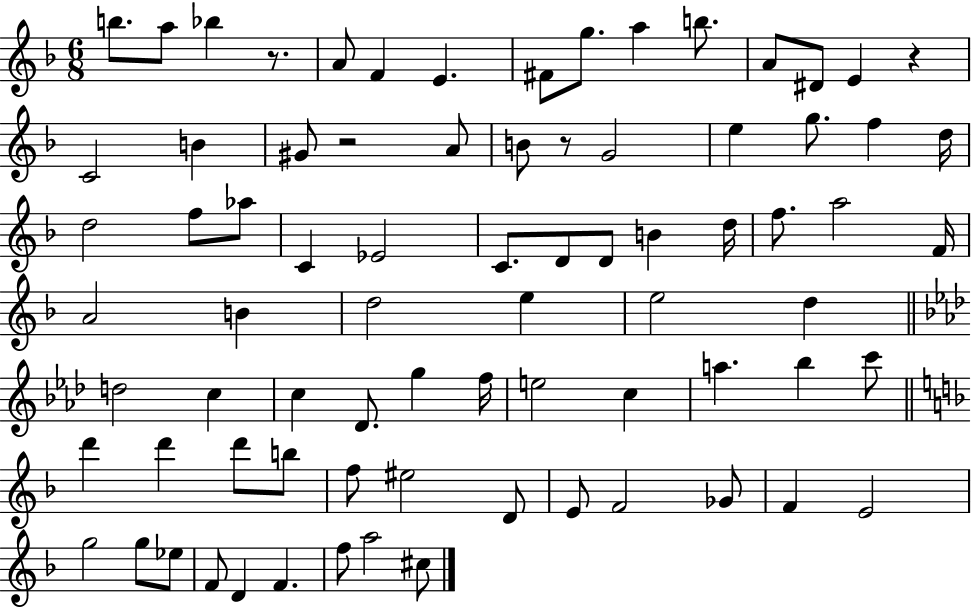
B5/e. A5/e Bb5/q R/e. A4/e F4/q E4/q. F#4/e G5/e. A5/q B5/e. A4/e D#4/e E4/q R/q C4/h B4/q G#4/e R/h A4/e B4/e R/e G4/h E5/q G5/e. F5/q D5/s D5/h F5/e Ab5/e C4/q Eb4/h C4/e. D4/e D4/e B4/q D5/s F5/e. A5/h F4/s A4/h B4/q D5/h E5/q E5/h D5/q D5/h C5/q C5/q Db4/e. G5/q F5/s E5/h C5/q A5/q. Bb5/q C6/e D6/q D6/q D6/e B5/e F5/e E#5/h D4/e E4/e F4/h Gb4/e F4/q E4/h G5/h G5/e Eb5/e F4/e D4/q F4/q. F5/e A5/h C#5/e